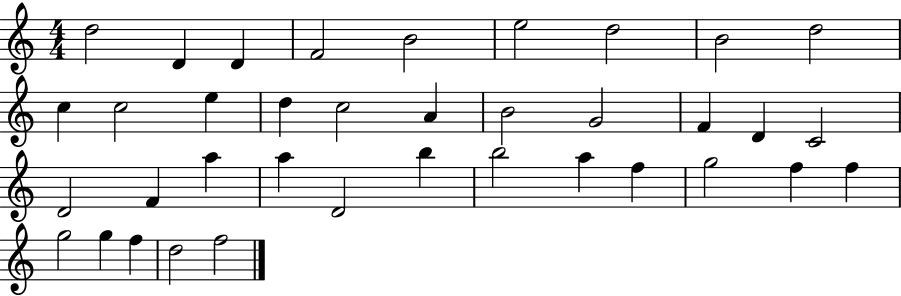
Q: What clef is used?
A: treble